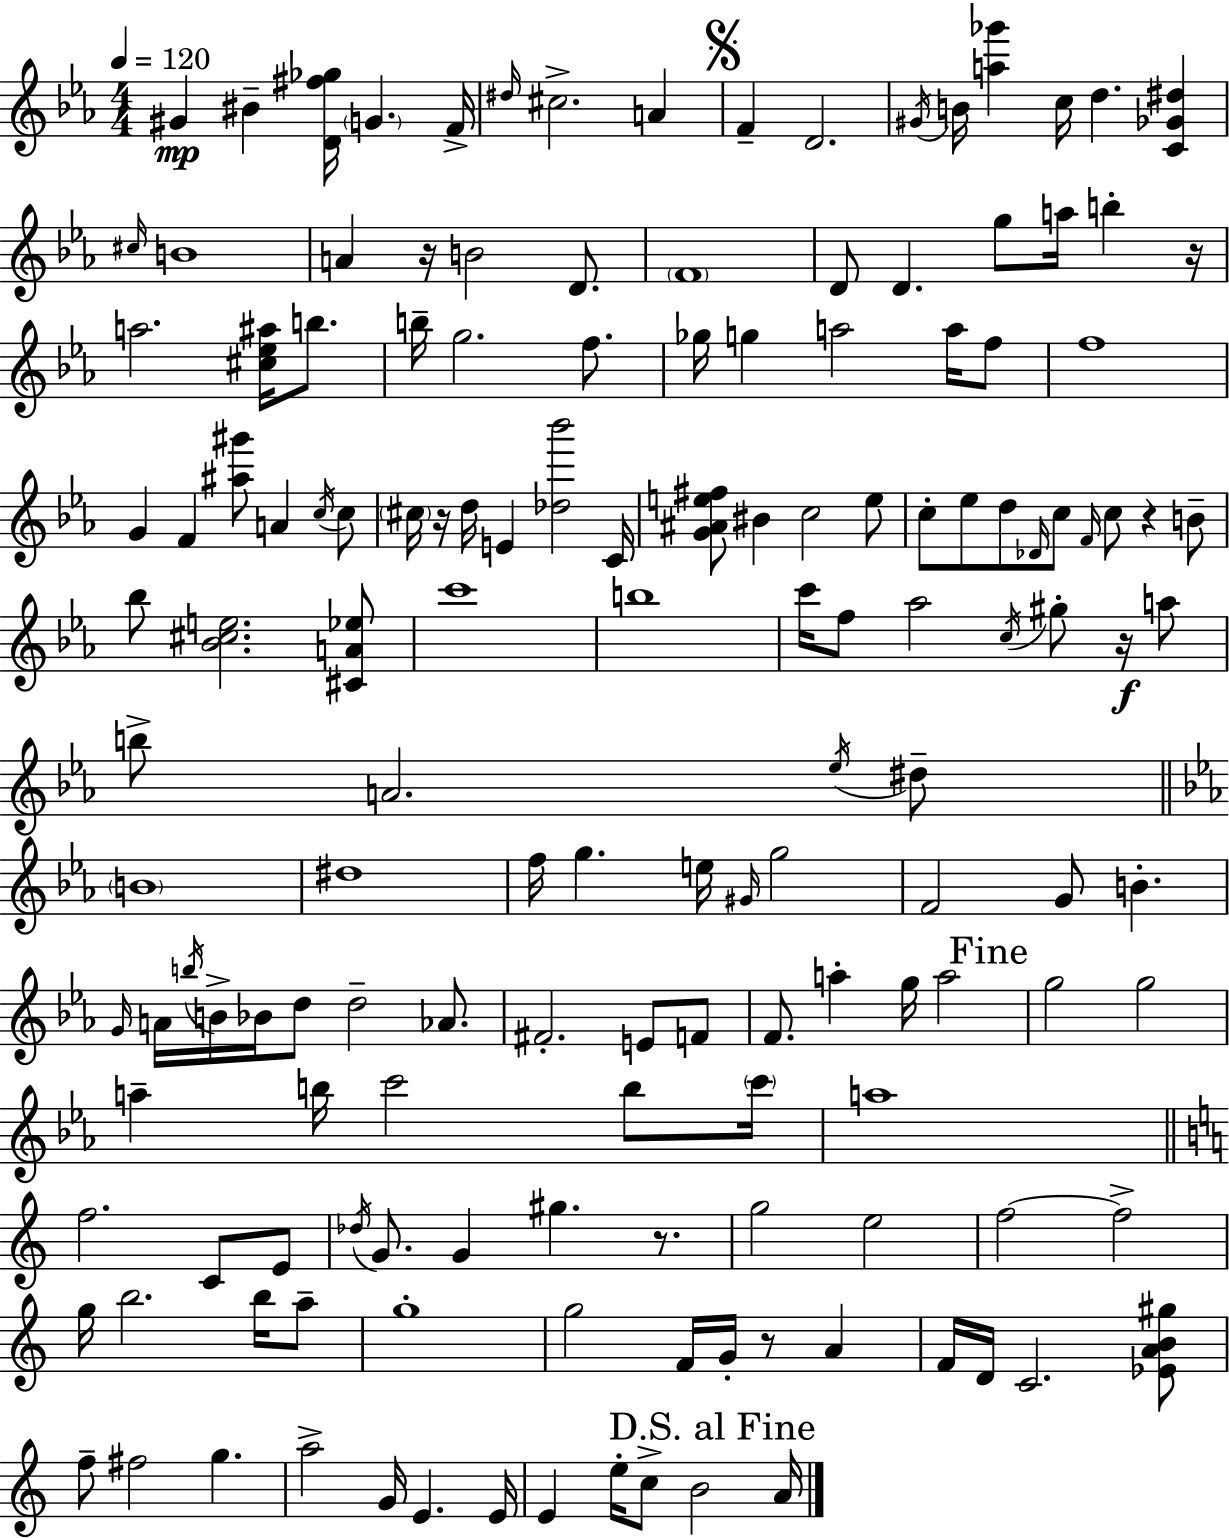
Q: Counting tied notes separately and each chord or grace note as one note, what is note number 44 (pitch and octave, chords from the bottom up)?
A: C5